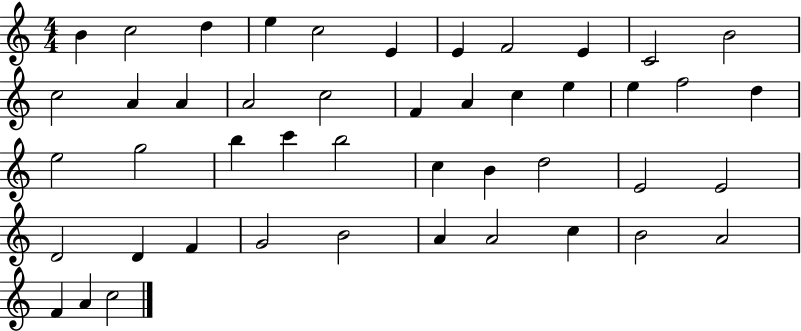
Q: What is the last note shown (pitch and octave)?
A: C5